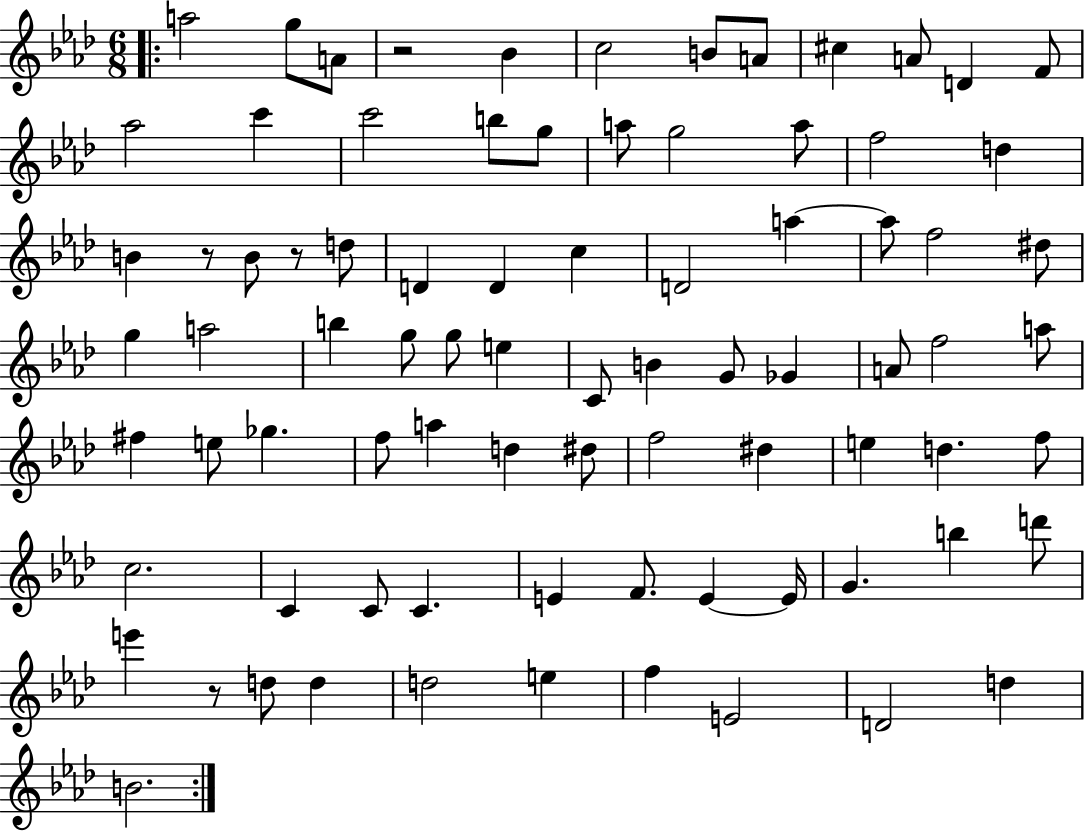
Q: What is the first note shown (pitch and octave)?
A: A5